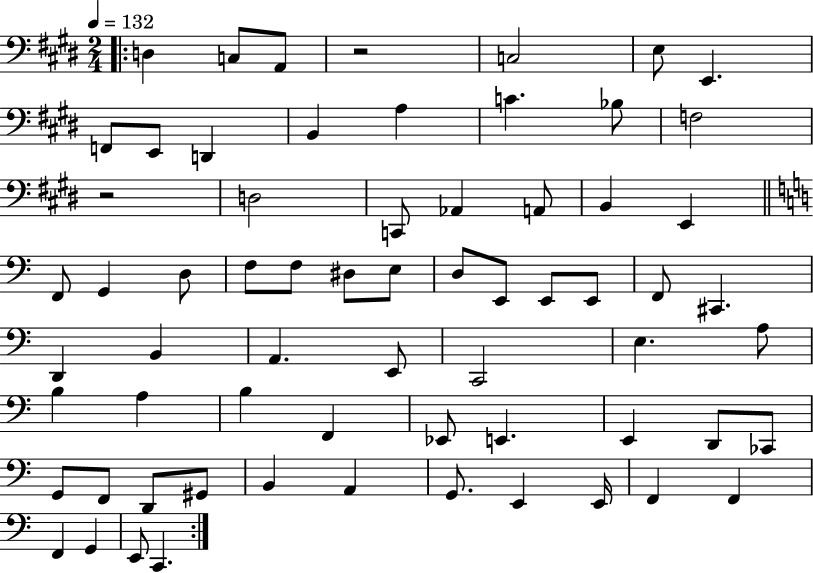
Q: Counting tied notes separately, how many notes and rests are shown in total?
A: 66